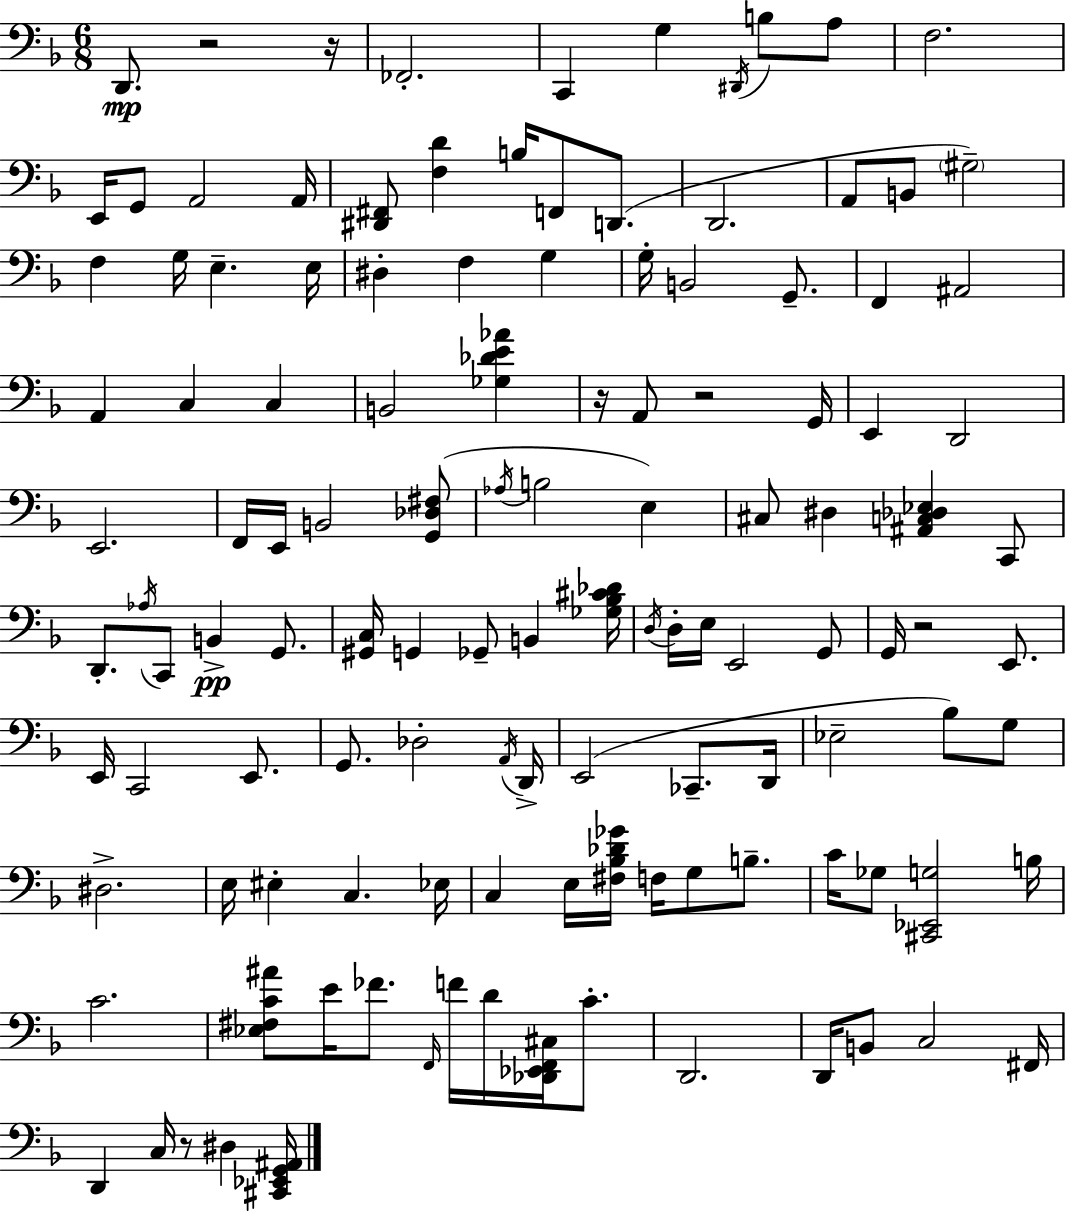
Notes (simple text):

D2/e. R/h R/s Fb2/h. C2/q G3/q {D#2/s} B3/e A3/e F3/h. E2/s G2/e A2/h A2/s [D#2,F#2]/e [F3,D4]/q B3/s F2/e D2/e. D2/h. A2/e B2/e G#3/h F3/q G3/s E3/q. E3/s D#3/q F3/q G3/q G3/s B2/h G2/e. F2/q A#2/h A2/q C3/q C3/q B2/h [Gb3,Db4,E4,Ab4]/q R/s A2/e R/h G2/s E2/q D2/h E2/h. F2/s E2/s B2/h [G2,Db3,F#3]/e {Ab3/s} B3/h E3/q C#3/e D#3/q [A#2,C3,Db3,Eb3]/q C2/e D2/e. {Ab3/s} C2/e B2/q G2/e. [G#2,C3]/s G2/q Gb2/e B2/q [Gb3,Bb3,C#4,Db4]/s {D3/s} D3/s E3/s E2/h G2/e G2/s R/h E2/e. E2/s C2/h E2/e. G2/e. Db3/h {A2/s} D2/s E2/h Cb2/e. D2/s Eb3/h Bb3/e G3/e D#3/h. E3/s E#3/q C3/q. Eb3/s C3/q E3/s [F#3,Bb3,Db4,Gb4]/s F3/s G3/e B3/e. C4/s Gb3/e [C#2,Eb2,G3]/h B3/s C4/h. [Eb3,F#3,C4,A#4]/e E4/s Fb4/e. {F2/s} F4/s D4/s [Db2,Eb2,F2,C#3]/s C4/e. D2/h. D2/s B2/e C3/h F#2/s D2/q C3/s R/e D#3/q [C#2,Eb2,G2,A#2]/s